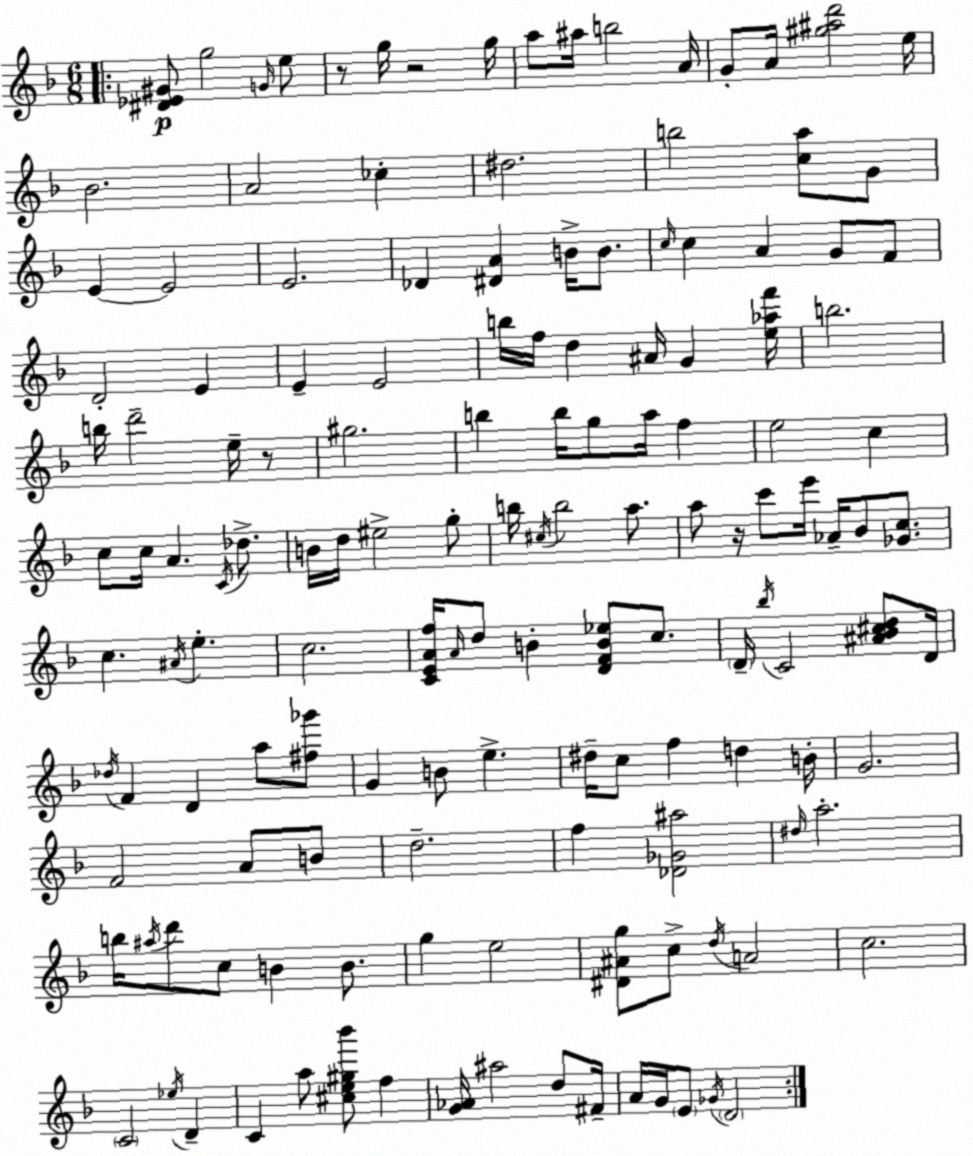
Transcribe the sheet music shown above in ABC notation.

X:1
T:
M:6/8
L:1/8
K:Dm
|: !p![^D_E^G] =g4 {=G/2} =e | z g/2 z4 g/2 | a ^a/2 =b4 =A/2 | .G A/2 [^g^ad']4 e/2 |
B6 | A4 ._c2 | ^d6 | =b4 [ca] G |
E2- E4 | E6 | _D2 [^DA]2 !accent!=B/2 =B3/2 | {c/2} c2 A2 G F |
.D4 E2 | !tenuto!E2 E4 | =b/2 f/2 d2 ^A/2 G2 [e_af']/2 | =b6 |
=b/2 !tenuto!d'4 !tenuto!e/2 z | ^g6 | =b2 =b/2 g a/2 f2 | e4 c2 |
c c/2 A3 {/C/2} !accent!_d3/2 | =B/2 d/2 !accent!^e4 .g | =b/2 {/^c/2} =b4 a3/2 | a z/2 c' e'/2 !tenuto!_A/2 B [_Gc]3/2 |
c3 {/^A/2} .e3 | c6 | [CEAf]/2 {A/2} d .=B2 [DF=B_e] c3/2 | !tenuto!D/2 {/b/2} C4 [^AB^cd] D/2 |
{/_d/2} F2 =D2 a [^f_g'] | G2 =B !accent!e3 | !tenuto!^d/2 c f2 =d2 .=B/2 | G6 |
F4 A =B | !tenuto!d6 | f2 [_D_G^a]4 | {^d/2} .a6 |
=b/2 {/^a/2} d' c =B2 =B3/2 | g2 e4 | [^D^Ag] !accent!c {/=d/2} =A4 | c6 |
C4 {/_e/2} !tenuto!D2 | C2 a [^ce^gb'] f2 | [G_A]/2 ^a4 d !tenuto!^F/2 | A/2 G/2 E {/_G/2} D4 :|